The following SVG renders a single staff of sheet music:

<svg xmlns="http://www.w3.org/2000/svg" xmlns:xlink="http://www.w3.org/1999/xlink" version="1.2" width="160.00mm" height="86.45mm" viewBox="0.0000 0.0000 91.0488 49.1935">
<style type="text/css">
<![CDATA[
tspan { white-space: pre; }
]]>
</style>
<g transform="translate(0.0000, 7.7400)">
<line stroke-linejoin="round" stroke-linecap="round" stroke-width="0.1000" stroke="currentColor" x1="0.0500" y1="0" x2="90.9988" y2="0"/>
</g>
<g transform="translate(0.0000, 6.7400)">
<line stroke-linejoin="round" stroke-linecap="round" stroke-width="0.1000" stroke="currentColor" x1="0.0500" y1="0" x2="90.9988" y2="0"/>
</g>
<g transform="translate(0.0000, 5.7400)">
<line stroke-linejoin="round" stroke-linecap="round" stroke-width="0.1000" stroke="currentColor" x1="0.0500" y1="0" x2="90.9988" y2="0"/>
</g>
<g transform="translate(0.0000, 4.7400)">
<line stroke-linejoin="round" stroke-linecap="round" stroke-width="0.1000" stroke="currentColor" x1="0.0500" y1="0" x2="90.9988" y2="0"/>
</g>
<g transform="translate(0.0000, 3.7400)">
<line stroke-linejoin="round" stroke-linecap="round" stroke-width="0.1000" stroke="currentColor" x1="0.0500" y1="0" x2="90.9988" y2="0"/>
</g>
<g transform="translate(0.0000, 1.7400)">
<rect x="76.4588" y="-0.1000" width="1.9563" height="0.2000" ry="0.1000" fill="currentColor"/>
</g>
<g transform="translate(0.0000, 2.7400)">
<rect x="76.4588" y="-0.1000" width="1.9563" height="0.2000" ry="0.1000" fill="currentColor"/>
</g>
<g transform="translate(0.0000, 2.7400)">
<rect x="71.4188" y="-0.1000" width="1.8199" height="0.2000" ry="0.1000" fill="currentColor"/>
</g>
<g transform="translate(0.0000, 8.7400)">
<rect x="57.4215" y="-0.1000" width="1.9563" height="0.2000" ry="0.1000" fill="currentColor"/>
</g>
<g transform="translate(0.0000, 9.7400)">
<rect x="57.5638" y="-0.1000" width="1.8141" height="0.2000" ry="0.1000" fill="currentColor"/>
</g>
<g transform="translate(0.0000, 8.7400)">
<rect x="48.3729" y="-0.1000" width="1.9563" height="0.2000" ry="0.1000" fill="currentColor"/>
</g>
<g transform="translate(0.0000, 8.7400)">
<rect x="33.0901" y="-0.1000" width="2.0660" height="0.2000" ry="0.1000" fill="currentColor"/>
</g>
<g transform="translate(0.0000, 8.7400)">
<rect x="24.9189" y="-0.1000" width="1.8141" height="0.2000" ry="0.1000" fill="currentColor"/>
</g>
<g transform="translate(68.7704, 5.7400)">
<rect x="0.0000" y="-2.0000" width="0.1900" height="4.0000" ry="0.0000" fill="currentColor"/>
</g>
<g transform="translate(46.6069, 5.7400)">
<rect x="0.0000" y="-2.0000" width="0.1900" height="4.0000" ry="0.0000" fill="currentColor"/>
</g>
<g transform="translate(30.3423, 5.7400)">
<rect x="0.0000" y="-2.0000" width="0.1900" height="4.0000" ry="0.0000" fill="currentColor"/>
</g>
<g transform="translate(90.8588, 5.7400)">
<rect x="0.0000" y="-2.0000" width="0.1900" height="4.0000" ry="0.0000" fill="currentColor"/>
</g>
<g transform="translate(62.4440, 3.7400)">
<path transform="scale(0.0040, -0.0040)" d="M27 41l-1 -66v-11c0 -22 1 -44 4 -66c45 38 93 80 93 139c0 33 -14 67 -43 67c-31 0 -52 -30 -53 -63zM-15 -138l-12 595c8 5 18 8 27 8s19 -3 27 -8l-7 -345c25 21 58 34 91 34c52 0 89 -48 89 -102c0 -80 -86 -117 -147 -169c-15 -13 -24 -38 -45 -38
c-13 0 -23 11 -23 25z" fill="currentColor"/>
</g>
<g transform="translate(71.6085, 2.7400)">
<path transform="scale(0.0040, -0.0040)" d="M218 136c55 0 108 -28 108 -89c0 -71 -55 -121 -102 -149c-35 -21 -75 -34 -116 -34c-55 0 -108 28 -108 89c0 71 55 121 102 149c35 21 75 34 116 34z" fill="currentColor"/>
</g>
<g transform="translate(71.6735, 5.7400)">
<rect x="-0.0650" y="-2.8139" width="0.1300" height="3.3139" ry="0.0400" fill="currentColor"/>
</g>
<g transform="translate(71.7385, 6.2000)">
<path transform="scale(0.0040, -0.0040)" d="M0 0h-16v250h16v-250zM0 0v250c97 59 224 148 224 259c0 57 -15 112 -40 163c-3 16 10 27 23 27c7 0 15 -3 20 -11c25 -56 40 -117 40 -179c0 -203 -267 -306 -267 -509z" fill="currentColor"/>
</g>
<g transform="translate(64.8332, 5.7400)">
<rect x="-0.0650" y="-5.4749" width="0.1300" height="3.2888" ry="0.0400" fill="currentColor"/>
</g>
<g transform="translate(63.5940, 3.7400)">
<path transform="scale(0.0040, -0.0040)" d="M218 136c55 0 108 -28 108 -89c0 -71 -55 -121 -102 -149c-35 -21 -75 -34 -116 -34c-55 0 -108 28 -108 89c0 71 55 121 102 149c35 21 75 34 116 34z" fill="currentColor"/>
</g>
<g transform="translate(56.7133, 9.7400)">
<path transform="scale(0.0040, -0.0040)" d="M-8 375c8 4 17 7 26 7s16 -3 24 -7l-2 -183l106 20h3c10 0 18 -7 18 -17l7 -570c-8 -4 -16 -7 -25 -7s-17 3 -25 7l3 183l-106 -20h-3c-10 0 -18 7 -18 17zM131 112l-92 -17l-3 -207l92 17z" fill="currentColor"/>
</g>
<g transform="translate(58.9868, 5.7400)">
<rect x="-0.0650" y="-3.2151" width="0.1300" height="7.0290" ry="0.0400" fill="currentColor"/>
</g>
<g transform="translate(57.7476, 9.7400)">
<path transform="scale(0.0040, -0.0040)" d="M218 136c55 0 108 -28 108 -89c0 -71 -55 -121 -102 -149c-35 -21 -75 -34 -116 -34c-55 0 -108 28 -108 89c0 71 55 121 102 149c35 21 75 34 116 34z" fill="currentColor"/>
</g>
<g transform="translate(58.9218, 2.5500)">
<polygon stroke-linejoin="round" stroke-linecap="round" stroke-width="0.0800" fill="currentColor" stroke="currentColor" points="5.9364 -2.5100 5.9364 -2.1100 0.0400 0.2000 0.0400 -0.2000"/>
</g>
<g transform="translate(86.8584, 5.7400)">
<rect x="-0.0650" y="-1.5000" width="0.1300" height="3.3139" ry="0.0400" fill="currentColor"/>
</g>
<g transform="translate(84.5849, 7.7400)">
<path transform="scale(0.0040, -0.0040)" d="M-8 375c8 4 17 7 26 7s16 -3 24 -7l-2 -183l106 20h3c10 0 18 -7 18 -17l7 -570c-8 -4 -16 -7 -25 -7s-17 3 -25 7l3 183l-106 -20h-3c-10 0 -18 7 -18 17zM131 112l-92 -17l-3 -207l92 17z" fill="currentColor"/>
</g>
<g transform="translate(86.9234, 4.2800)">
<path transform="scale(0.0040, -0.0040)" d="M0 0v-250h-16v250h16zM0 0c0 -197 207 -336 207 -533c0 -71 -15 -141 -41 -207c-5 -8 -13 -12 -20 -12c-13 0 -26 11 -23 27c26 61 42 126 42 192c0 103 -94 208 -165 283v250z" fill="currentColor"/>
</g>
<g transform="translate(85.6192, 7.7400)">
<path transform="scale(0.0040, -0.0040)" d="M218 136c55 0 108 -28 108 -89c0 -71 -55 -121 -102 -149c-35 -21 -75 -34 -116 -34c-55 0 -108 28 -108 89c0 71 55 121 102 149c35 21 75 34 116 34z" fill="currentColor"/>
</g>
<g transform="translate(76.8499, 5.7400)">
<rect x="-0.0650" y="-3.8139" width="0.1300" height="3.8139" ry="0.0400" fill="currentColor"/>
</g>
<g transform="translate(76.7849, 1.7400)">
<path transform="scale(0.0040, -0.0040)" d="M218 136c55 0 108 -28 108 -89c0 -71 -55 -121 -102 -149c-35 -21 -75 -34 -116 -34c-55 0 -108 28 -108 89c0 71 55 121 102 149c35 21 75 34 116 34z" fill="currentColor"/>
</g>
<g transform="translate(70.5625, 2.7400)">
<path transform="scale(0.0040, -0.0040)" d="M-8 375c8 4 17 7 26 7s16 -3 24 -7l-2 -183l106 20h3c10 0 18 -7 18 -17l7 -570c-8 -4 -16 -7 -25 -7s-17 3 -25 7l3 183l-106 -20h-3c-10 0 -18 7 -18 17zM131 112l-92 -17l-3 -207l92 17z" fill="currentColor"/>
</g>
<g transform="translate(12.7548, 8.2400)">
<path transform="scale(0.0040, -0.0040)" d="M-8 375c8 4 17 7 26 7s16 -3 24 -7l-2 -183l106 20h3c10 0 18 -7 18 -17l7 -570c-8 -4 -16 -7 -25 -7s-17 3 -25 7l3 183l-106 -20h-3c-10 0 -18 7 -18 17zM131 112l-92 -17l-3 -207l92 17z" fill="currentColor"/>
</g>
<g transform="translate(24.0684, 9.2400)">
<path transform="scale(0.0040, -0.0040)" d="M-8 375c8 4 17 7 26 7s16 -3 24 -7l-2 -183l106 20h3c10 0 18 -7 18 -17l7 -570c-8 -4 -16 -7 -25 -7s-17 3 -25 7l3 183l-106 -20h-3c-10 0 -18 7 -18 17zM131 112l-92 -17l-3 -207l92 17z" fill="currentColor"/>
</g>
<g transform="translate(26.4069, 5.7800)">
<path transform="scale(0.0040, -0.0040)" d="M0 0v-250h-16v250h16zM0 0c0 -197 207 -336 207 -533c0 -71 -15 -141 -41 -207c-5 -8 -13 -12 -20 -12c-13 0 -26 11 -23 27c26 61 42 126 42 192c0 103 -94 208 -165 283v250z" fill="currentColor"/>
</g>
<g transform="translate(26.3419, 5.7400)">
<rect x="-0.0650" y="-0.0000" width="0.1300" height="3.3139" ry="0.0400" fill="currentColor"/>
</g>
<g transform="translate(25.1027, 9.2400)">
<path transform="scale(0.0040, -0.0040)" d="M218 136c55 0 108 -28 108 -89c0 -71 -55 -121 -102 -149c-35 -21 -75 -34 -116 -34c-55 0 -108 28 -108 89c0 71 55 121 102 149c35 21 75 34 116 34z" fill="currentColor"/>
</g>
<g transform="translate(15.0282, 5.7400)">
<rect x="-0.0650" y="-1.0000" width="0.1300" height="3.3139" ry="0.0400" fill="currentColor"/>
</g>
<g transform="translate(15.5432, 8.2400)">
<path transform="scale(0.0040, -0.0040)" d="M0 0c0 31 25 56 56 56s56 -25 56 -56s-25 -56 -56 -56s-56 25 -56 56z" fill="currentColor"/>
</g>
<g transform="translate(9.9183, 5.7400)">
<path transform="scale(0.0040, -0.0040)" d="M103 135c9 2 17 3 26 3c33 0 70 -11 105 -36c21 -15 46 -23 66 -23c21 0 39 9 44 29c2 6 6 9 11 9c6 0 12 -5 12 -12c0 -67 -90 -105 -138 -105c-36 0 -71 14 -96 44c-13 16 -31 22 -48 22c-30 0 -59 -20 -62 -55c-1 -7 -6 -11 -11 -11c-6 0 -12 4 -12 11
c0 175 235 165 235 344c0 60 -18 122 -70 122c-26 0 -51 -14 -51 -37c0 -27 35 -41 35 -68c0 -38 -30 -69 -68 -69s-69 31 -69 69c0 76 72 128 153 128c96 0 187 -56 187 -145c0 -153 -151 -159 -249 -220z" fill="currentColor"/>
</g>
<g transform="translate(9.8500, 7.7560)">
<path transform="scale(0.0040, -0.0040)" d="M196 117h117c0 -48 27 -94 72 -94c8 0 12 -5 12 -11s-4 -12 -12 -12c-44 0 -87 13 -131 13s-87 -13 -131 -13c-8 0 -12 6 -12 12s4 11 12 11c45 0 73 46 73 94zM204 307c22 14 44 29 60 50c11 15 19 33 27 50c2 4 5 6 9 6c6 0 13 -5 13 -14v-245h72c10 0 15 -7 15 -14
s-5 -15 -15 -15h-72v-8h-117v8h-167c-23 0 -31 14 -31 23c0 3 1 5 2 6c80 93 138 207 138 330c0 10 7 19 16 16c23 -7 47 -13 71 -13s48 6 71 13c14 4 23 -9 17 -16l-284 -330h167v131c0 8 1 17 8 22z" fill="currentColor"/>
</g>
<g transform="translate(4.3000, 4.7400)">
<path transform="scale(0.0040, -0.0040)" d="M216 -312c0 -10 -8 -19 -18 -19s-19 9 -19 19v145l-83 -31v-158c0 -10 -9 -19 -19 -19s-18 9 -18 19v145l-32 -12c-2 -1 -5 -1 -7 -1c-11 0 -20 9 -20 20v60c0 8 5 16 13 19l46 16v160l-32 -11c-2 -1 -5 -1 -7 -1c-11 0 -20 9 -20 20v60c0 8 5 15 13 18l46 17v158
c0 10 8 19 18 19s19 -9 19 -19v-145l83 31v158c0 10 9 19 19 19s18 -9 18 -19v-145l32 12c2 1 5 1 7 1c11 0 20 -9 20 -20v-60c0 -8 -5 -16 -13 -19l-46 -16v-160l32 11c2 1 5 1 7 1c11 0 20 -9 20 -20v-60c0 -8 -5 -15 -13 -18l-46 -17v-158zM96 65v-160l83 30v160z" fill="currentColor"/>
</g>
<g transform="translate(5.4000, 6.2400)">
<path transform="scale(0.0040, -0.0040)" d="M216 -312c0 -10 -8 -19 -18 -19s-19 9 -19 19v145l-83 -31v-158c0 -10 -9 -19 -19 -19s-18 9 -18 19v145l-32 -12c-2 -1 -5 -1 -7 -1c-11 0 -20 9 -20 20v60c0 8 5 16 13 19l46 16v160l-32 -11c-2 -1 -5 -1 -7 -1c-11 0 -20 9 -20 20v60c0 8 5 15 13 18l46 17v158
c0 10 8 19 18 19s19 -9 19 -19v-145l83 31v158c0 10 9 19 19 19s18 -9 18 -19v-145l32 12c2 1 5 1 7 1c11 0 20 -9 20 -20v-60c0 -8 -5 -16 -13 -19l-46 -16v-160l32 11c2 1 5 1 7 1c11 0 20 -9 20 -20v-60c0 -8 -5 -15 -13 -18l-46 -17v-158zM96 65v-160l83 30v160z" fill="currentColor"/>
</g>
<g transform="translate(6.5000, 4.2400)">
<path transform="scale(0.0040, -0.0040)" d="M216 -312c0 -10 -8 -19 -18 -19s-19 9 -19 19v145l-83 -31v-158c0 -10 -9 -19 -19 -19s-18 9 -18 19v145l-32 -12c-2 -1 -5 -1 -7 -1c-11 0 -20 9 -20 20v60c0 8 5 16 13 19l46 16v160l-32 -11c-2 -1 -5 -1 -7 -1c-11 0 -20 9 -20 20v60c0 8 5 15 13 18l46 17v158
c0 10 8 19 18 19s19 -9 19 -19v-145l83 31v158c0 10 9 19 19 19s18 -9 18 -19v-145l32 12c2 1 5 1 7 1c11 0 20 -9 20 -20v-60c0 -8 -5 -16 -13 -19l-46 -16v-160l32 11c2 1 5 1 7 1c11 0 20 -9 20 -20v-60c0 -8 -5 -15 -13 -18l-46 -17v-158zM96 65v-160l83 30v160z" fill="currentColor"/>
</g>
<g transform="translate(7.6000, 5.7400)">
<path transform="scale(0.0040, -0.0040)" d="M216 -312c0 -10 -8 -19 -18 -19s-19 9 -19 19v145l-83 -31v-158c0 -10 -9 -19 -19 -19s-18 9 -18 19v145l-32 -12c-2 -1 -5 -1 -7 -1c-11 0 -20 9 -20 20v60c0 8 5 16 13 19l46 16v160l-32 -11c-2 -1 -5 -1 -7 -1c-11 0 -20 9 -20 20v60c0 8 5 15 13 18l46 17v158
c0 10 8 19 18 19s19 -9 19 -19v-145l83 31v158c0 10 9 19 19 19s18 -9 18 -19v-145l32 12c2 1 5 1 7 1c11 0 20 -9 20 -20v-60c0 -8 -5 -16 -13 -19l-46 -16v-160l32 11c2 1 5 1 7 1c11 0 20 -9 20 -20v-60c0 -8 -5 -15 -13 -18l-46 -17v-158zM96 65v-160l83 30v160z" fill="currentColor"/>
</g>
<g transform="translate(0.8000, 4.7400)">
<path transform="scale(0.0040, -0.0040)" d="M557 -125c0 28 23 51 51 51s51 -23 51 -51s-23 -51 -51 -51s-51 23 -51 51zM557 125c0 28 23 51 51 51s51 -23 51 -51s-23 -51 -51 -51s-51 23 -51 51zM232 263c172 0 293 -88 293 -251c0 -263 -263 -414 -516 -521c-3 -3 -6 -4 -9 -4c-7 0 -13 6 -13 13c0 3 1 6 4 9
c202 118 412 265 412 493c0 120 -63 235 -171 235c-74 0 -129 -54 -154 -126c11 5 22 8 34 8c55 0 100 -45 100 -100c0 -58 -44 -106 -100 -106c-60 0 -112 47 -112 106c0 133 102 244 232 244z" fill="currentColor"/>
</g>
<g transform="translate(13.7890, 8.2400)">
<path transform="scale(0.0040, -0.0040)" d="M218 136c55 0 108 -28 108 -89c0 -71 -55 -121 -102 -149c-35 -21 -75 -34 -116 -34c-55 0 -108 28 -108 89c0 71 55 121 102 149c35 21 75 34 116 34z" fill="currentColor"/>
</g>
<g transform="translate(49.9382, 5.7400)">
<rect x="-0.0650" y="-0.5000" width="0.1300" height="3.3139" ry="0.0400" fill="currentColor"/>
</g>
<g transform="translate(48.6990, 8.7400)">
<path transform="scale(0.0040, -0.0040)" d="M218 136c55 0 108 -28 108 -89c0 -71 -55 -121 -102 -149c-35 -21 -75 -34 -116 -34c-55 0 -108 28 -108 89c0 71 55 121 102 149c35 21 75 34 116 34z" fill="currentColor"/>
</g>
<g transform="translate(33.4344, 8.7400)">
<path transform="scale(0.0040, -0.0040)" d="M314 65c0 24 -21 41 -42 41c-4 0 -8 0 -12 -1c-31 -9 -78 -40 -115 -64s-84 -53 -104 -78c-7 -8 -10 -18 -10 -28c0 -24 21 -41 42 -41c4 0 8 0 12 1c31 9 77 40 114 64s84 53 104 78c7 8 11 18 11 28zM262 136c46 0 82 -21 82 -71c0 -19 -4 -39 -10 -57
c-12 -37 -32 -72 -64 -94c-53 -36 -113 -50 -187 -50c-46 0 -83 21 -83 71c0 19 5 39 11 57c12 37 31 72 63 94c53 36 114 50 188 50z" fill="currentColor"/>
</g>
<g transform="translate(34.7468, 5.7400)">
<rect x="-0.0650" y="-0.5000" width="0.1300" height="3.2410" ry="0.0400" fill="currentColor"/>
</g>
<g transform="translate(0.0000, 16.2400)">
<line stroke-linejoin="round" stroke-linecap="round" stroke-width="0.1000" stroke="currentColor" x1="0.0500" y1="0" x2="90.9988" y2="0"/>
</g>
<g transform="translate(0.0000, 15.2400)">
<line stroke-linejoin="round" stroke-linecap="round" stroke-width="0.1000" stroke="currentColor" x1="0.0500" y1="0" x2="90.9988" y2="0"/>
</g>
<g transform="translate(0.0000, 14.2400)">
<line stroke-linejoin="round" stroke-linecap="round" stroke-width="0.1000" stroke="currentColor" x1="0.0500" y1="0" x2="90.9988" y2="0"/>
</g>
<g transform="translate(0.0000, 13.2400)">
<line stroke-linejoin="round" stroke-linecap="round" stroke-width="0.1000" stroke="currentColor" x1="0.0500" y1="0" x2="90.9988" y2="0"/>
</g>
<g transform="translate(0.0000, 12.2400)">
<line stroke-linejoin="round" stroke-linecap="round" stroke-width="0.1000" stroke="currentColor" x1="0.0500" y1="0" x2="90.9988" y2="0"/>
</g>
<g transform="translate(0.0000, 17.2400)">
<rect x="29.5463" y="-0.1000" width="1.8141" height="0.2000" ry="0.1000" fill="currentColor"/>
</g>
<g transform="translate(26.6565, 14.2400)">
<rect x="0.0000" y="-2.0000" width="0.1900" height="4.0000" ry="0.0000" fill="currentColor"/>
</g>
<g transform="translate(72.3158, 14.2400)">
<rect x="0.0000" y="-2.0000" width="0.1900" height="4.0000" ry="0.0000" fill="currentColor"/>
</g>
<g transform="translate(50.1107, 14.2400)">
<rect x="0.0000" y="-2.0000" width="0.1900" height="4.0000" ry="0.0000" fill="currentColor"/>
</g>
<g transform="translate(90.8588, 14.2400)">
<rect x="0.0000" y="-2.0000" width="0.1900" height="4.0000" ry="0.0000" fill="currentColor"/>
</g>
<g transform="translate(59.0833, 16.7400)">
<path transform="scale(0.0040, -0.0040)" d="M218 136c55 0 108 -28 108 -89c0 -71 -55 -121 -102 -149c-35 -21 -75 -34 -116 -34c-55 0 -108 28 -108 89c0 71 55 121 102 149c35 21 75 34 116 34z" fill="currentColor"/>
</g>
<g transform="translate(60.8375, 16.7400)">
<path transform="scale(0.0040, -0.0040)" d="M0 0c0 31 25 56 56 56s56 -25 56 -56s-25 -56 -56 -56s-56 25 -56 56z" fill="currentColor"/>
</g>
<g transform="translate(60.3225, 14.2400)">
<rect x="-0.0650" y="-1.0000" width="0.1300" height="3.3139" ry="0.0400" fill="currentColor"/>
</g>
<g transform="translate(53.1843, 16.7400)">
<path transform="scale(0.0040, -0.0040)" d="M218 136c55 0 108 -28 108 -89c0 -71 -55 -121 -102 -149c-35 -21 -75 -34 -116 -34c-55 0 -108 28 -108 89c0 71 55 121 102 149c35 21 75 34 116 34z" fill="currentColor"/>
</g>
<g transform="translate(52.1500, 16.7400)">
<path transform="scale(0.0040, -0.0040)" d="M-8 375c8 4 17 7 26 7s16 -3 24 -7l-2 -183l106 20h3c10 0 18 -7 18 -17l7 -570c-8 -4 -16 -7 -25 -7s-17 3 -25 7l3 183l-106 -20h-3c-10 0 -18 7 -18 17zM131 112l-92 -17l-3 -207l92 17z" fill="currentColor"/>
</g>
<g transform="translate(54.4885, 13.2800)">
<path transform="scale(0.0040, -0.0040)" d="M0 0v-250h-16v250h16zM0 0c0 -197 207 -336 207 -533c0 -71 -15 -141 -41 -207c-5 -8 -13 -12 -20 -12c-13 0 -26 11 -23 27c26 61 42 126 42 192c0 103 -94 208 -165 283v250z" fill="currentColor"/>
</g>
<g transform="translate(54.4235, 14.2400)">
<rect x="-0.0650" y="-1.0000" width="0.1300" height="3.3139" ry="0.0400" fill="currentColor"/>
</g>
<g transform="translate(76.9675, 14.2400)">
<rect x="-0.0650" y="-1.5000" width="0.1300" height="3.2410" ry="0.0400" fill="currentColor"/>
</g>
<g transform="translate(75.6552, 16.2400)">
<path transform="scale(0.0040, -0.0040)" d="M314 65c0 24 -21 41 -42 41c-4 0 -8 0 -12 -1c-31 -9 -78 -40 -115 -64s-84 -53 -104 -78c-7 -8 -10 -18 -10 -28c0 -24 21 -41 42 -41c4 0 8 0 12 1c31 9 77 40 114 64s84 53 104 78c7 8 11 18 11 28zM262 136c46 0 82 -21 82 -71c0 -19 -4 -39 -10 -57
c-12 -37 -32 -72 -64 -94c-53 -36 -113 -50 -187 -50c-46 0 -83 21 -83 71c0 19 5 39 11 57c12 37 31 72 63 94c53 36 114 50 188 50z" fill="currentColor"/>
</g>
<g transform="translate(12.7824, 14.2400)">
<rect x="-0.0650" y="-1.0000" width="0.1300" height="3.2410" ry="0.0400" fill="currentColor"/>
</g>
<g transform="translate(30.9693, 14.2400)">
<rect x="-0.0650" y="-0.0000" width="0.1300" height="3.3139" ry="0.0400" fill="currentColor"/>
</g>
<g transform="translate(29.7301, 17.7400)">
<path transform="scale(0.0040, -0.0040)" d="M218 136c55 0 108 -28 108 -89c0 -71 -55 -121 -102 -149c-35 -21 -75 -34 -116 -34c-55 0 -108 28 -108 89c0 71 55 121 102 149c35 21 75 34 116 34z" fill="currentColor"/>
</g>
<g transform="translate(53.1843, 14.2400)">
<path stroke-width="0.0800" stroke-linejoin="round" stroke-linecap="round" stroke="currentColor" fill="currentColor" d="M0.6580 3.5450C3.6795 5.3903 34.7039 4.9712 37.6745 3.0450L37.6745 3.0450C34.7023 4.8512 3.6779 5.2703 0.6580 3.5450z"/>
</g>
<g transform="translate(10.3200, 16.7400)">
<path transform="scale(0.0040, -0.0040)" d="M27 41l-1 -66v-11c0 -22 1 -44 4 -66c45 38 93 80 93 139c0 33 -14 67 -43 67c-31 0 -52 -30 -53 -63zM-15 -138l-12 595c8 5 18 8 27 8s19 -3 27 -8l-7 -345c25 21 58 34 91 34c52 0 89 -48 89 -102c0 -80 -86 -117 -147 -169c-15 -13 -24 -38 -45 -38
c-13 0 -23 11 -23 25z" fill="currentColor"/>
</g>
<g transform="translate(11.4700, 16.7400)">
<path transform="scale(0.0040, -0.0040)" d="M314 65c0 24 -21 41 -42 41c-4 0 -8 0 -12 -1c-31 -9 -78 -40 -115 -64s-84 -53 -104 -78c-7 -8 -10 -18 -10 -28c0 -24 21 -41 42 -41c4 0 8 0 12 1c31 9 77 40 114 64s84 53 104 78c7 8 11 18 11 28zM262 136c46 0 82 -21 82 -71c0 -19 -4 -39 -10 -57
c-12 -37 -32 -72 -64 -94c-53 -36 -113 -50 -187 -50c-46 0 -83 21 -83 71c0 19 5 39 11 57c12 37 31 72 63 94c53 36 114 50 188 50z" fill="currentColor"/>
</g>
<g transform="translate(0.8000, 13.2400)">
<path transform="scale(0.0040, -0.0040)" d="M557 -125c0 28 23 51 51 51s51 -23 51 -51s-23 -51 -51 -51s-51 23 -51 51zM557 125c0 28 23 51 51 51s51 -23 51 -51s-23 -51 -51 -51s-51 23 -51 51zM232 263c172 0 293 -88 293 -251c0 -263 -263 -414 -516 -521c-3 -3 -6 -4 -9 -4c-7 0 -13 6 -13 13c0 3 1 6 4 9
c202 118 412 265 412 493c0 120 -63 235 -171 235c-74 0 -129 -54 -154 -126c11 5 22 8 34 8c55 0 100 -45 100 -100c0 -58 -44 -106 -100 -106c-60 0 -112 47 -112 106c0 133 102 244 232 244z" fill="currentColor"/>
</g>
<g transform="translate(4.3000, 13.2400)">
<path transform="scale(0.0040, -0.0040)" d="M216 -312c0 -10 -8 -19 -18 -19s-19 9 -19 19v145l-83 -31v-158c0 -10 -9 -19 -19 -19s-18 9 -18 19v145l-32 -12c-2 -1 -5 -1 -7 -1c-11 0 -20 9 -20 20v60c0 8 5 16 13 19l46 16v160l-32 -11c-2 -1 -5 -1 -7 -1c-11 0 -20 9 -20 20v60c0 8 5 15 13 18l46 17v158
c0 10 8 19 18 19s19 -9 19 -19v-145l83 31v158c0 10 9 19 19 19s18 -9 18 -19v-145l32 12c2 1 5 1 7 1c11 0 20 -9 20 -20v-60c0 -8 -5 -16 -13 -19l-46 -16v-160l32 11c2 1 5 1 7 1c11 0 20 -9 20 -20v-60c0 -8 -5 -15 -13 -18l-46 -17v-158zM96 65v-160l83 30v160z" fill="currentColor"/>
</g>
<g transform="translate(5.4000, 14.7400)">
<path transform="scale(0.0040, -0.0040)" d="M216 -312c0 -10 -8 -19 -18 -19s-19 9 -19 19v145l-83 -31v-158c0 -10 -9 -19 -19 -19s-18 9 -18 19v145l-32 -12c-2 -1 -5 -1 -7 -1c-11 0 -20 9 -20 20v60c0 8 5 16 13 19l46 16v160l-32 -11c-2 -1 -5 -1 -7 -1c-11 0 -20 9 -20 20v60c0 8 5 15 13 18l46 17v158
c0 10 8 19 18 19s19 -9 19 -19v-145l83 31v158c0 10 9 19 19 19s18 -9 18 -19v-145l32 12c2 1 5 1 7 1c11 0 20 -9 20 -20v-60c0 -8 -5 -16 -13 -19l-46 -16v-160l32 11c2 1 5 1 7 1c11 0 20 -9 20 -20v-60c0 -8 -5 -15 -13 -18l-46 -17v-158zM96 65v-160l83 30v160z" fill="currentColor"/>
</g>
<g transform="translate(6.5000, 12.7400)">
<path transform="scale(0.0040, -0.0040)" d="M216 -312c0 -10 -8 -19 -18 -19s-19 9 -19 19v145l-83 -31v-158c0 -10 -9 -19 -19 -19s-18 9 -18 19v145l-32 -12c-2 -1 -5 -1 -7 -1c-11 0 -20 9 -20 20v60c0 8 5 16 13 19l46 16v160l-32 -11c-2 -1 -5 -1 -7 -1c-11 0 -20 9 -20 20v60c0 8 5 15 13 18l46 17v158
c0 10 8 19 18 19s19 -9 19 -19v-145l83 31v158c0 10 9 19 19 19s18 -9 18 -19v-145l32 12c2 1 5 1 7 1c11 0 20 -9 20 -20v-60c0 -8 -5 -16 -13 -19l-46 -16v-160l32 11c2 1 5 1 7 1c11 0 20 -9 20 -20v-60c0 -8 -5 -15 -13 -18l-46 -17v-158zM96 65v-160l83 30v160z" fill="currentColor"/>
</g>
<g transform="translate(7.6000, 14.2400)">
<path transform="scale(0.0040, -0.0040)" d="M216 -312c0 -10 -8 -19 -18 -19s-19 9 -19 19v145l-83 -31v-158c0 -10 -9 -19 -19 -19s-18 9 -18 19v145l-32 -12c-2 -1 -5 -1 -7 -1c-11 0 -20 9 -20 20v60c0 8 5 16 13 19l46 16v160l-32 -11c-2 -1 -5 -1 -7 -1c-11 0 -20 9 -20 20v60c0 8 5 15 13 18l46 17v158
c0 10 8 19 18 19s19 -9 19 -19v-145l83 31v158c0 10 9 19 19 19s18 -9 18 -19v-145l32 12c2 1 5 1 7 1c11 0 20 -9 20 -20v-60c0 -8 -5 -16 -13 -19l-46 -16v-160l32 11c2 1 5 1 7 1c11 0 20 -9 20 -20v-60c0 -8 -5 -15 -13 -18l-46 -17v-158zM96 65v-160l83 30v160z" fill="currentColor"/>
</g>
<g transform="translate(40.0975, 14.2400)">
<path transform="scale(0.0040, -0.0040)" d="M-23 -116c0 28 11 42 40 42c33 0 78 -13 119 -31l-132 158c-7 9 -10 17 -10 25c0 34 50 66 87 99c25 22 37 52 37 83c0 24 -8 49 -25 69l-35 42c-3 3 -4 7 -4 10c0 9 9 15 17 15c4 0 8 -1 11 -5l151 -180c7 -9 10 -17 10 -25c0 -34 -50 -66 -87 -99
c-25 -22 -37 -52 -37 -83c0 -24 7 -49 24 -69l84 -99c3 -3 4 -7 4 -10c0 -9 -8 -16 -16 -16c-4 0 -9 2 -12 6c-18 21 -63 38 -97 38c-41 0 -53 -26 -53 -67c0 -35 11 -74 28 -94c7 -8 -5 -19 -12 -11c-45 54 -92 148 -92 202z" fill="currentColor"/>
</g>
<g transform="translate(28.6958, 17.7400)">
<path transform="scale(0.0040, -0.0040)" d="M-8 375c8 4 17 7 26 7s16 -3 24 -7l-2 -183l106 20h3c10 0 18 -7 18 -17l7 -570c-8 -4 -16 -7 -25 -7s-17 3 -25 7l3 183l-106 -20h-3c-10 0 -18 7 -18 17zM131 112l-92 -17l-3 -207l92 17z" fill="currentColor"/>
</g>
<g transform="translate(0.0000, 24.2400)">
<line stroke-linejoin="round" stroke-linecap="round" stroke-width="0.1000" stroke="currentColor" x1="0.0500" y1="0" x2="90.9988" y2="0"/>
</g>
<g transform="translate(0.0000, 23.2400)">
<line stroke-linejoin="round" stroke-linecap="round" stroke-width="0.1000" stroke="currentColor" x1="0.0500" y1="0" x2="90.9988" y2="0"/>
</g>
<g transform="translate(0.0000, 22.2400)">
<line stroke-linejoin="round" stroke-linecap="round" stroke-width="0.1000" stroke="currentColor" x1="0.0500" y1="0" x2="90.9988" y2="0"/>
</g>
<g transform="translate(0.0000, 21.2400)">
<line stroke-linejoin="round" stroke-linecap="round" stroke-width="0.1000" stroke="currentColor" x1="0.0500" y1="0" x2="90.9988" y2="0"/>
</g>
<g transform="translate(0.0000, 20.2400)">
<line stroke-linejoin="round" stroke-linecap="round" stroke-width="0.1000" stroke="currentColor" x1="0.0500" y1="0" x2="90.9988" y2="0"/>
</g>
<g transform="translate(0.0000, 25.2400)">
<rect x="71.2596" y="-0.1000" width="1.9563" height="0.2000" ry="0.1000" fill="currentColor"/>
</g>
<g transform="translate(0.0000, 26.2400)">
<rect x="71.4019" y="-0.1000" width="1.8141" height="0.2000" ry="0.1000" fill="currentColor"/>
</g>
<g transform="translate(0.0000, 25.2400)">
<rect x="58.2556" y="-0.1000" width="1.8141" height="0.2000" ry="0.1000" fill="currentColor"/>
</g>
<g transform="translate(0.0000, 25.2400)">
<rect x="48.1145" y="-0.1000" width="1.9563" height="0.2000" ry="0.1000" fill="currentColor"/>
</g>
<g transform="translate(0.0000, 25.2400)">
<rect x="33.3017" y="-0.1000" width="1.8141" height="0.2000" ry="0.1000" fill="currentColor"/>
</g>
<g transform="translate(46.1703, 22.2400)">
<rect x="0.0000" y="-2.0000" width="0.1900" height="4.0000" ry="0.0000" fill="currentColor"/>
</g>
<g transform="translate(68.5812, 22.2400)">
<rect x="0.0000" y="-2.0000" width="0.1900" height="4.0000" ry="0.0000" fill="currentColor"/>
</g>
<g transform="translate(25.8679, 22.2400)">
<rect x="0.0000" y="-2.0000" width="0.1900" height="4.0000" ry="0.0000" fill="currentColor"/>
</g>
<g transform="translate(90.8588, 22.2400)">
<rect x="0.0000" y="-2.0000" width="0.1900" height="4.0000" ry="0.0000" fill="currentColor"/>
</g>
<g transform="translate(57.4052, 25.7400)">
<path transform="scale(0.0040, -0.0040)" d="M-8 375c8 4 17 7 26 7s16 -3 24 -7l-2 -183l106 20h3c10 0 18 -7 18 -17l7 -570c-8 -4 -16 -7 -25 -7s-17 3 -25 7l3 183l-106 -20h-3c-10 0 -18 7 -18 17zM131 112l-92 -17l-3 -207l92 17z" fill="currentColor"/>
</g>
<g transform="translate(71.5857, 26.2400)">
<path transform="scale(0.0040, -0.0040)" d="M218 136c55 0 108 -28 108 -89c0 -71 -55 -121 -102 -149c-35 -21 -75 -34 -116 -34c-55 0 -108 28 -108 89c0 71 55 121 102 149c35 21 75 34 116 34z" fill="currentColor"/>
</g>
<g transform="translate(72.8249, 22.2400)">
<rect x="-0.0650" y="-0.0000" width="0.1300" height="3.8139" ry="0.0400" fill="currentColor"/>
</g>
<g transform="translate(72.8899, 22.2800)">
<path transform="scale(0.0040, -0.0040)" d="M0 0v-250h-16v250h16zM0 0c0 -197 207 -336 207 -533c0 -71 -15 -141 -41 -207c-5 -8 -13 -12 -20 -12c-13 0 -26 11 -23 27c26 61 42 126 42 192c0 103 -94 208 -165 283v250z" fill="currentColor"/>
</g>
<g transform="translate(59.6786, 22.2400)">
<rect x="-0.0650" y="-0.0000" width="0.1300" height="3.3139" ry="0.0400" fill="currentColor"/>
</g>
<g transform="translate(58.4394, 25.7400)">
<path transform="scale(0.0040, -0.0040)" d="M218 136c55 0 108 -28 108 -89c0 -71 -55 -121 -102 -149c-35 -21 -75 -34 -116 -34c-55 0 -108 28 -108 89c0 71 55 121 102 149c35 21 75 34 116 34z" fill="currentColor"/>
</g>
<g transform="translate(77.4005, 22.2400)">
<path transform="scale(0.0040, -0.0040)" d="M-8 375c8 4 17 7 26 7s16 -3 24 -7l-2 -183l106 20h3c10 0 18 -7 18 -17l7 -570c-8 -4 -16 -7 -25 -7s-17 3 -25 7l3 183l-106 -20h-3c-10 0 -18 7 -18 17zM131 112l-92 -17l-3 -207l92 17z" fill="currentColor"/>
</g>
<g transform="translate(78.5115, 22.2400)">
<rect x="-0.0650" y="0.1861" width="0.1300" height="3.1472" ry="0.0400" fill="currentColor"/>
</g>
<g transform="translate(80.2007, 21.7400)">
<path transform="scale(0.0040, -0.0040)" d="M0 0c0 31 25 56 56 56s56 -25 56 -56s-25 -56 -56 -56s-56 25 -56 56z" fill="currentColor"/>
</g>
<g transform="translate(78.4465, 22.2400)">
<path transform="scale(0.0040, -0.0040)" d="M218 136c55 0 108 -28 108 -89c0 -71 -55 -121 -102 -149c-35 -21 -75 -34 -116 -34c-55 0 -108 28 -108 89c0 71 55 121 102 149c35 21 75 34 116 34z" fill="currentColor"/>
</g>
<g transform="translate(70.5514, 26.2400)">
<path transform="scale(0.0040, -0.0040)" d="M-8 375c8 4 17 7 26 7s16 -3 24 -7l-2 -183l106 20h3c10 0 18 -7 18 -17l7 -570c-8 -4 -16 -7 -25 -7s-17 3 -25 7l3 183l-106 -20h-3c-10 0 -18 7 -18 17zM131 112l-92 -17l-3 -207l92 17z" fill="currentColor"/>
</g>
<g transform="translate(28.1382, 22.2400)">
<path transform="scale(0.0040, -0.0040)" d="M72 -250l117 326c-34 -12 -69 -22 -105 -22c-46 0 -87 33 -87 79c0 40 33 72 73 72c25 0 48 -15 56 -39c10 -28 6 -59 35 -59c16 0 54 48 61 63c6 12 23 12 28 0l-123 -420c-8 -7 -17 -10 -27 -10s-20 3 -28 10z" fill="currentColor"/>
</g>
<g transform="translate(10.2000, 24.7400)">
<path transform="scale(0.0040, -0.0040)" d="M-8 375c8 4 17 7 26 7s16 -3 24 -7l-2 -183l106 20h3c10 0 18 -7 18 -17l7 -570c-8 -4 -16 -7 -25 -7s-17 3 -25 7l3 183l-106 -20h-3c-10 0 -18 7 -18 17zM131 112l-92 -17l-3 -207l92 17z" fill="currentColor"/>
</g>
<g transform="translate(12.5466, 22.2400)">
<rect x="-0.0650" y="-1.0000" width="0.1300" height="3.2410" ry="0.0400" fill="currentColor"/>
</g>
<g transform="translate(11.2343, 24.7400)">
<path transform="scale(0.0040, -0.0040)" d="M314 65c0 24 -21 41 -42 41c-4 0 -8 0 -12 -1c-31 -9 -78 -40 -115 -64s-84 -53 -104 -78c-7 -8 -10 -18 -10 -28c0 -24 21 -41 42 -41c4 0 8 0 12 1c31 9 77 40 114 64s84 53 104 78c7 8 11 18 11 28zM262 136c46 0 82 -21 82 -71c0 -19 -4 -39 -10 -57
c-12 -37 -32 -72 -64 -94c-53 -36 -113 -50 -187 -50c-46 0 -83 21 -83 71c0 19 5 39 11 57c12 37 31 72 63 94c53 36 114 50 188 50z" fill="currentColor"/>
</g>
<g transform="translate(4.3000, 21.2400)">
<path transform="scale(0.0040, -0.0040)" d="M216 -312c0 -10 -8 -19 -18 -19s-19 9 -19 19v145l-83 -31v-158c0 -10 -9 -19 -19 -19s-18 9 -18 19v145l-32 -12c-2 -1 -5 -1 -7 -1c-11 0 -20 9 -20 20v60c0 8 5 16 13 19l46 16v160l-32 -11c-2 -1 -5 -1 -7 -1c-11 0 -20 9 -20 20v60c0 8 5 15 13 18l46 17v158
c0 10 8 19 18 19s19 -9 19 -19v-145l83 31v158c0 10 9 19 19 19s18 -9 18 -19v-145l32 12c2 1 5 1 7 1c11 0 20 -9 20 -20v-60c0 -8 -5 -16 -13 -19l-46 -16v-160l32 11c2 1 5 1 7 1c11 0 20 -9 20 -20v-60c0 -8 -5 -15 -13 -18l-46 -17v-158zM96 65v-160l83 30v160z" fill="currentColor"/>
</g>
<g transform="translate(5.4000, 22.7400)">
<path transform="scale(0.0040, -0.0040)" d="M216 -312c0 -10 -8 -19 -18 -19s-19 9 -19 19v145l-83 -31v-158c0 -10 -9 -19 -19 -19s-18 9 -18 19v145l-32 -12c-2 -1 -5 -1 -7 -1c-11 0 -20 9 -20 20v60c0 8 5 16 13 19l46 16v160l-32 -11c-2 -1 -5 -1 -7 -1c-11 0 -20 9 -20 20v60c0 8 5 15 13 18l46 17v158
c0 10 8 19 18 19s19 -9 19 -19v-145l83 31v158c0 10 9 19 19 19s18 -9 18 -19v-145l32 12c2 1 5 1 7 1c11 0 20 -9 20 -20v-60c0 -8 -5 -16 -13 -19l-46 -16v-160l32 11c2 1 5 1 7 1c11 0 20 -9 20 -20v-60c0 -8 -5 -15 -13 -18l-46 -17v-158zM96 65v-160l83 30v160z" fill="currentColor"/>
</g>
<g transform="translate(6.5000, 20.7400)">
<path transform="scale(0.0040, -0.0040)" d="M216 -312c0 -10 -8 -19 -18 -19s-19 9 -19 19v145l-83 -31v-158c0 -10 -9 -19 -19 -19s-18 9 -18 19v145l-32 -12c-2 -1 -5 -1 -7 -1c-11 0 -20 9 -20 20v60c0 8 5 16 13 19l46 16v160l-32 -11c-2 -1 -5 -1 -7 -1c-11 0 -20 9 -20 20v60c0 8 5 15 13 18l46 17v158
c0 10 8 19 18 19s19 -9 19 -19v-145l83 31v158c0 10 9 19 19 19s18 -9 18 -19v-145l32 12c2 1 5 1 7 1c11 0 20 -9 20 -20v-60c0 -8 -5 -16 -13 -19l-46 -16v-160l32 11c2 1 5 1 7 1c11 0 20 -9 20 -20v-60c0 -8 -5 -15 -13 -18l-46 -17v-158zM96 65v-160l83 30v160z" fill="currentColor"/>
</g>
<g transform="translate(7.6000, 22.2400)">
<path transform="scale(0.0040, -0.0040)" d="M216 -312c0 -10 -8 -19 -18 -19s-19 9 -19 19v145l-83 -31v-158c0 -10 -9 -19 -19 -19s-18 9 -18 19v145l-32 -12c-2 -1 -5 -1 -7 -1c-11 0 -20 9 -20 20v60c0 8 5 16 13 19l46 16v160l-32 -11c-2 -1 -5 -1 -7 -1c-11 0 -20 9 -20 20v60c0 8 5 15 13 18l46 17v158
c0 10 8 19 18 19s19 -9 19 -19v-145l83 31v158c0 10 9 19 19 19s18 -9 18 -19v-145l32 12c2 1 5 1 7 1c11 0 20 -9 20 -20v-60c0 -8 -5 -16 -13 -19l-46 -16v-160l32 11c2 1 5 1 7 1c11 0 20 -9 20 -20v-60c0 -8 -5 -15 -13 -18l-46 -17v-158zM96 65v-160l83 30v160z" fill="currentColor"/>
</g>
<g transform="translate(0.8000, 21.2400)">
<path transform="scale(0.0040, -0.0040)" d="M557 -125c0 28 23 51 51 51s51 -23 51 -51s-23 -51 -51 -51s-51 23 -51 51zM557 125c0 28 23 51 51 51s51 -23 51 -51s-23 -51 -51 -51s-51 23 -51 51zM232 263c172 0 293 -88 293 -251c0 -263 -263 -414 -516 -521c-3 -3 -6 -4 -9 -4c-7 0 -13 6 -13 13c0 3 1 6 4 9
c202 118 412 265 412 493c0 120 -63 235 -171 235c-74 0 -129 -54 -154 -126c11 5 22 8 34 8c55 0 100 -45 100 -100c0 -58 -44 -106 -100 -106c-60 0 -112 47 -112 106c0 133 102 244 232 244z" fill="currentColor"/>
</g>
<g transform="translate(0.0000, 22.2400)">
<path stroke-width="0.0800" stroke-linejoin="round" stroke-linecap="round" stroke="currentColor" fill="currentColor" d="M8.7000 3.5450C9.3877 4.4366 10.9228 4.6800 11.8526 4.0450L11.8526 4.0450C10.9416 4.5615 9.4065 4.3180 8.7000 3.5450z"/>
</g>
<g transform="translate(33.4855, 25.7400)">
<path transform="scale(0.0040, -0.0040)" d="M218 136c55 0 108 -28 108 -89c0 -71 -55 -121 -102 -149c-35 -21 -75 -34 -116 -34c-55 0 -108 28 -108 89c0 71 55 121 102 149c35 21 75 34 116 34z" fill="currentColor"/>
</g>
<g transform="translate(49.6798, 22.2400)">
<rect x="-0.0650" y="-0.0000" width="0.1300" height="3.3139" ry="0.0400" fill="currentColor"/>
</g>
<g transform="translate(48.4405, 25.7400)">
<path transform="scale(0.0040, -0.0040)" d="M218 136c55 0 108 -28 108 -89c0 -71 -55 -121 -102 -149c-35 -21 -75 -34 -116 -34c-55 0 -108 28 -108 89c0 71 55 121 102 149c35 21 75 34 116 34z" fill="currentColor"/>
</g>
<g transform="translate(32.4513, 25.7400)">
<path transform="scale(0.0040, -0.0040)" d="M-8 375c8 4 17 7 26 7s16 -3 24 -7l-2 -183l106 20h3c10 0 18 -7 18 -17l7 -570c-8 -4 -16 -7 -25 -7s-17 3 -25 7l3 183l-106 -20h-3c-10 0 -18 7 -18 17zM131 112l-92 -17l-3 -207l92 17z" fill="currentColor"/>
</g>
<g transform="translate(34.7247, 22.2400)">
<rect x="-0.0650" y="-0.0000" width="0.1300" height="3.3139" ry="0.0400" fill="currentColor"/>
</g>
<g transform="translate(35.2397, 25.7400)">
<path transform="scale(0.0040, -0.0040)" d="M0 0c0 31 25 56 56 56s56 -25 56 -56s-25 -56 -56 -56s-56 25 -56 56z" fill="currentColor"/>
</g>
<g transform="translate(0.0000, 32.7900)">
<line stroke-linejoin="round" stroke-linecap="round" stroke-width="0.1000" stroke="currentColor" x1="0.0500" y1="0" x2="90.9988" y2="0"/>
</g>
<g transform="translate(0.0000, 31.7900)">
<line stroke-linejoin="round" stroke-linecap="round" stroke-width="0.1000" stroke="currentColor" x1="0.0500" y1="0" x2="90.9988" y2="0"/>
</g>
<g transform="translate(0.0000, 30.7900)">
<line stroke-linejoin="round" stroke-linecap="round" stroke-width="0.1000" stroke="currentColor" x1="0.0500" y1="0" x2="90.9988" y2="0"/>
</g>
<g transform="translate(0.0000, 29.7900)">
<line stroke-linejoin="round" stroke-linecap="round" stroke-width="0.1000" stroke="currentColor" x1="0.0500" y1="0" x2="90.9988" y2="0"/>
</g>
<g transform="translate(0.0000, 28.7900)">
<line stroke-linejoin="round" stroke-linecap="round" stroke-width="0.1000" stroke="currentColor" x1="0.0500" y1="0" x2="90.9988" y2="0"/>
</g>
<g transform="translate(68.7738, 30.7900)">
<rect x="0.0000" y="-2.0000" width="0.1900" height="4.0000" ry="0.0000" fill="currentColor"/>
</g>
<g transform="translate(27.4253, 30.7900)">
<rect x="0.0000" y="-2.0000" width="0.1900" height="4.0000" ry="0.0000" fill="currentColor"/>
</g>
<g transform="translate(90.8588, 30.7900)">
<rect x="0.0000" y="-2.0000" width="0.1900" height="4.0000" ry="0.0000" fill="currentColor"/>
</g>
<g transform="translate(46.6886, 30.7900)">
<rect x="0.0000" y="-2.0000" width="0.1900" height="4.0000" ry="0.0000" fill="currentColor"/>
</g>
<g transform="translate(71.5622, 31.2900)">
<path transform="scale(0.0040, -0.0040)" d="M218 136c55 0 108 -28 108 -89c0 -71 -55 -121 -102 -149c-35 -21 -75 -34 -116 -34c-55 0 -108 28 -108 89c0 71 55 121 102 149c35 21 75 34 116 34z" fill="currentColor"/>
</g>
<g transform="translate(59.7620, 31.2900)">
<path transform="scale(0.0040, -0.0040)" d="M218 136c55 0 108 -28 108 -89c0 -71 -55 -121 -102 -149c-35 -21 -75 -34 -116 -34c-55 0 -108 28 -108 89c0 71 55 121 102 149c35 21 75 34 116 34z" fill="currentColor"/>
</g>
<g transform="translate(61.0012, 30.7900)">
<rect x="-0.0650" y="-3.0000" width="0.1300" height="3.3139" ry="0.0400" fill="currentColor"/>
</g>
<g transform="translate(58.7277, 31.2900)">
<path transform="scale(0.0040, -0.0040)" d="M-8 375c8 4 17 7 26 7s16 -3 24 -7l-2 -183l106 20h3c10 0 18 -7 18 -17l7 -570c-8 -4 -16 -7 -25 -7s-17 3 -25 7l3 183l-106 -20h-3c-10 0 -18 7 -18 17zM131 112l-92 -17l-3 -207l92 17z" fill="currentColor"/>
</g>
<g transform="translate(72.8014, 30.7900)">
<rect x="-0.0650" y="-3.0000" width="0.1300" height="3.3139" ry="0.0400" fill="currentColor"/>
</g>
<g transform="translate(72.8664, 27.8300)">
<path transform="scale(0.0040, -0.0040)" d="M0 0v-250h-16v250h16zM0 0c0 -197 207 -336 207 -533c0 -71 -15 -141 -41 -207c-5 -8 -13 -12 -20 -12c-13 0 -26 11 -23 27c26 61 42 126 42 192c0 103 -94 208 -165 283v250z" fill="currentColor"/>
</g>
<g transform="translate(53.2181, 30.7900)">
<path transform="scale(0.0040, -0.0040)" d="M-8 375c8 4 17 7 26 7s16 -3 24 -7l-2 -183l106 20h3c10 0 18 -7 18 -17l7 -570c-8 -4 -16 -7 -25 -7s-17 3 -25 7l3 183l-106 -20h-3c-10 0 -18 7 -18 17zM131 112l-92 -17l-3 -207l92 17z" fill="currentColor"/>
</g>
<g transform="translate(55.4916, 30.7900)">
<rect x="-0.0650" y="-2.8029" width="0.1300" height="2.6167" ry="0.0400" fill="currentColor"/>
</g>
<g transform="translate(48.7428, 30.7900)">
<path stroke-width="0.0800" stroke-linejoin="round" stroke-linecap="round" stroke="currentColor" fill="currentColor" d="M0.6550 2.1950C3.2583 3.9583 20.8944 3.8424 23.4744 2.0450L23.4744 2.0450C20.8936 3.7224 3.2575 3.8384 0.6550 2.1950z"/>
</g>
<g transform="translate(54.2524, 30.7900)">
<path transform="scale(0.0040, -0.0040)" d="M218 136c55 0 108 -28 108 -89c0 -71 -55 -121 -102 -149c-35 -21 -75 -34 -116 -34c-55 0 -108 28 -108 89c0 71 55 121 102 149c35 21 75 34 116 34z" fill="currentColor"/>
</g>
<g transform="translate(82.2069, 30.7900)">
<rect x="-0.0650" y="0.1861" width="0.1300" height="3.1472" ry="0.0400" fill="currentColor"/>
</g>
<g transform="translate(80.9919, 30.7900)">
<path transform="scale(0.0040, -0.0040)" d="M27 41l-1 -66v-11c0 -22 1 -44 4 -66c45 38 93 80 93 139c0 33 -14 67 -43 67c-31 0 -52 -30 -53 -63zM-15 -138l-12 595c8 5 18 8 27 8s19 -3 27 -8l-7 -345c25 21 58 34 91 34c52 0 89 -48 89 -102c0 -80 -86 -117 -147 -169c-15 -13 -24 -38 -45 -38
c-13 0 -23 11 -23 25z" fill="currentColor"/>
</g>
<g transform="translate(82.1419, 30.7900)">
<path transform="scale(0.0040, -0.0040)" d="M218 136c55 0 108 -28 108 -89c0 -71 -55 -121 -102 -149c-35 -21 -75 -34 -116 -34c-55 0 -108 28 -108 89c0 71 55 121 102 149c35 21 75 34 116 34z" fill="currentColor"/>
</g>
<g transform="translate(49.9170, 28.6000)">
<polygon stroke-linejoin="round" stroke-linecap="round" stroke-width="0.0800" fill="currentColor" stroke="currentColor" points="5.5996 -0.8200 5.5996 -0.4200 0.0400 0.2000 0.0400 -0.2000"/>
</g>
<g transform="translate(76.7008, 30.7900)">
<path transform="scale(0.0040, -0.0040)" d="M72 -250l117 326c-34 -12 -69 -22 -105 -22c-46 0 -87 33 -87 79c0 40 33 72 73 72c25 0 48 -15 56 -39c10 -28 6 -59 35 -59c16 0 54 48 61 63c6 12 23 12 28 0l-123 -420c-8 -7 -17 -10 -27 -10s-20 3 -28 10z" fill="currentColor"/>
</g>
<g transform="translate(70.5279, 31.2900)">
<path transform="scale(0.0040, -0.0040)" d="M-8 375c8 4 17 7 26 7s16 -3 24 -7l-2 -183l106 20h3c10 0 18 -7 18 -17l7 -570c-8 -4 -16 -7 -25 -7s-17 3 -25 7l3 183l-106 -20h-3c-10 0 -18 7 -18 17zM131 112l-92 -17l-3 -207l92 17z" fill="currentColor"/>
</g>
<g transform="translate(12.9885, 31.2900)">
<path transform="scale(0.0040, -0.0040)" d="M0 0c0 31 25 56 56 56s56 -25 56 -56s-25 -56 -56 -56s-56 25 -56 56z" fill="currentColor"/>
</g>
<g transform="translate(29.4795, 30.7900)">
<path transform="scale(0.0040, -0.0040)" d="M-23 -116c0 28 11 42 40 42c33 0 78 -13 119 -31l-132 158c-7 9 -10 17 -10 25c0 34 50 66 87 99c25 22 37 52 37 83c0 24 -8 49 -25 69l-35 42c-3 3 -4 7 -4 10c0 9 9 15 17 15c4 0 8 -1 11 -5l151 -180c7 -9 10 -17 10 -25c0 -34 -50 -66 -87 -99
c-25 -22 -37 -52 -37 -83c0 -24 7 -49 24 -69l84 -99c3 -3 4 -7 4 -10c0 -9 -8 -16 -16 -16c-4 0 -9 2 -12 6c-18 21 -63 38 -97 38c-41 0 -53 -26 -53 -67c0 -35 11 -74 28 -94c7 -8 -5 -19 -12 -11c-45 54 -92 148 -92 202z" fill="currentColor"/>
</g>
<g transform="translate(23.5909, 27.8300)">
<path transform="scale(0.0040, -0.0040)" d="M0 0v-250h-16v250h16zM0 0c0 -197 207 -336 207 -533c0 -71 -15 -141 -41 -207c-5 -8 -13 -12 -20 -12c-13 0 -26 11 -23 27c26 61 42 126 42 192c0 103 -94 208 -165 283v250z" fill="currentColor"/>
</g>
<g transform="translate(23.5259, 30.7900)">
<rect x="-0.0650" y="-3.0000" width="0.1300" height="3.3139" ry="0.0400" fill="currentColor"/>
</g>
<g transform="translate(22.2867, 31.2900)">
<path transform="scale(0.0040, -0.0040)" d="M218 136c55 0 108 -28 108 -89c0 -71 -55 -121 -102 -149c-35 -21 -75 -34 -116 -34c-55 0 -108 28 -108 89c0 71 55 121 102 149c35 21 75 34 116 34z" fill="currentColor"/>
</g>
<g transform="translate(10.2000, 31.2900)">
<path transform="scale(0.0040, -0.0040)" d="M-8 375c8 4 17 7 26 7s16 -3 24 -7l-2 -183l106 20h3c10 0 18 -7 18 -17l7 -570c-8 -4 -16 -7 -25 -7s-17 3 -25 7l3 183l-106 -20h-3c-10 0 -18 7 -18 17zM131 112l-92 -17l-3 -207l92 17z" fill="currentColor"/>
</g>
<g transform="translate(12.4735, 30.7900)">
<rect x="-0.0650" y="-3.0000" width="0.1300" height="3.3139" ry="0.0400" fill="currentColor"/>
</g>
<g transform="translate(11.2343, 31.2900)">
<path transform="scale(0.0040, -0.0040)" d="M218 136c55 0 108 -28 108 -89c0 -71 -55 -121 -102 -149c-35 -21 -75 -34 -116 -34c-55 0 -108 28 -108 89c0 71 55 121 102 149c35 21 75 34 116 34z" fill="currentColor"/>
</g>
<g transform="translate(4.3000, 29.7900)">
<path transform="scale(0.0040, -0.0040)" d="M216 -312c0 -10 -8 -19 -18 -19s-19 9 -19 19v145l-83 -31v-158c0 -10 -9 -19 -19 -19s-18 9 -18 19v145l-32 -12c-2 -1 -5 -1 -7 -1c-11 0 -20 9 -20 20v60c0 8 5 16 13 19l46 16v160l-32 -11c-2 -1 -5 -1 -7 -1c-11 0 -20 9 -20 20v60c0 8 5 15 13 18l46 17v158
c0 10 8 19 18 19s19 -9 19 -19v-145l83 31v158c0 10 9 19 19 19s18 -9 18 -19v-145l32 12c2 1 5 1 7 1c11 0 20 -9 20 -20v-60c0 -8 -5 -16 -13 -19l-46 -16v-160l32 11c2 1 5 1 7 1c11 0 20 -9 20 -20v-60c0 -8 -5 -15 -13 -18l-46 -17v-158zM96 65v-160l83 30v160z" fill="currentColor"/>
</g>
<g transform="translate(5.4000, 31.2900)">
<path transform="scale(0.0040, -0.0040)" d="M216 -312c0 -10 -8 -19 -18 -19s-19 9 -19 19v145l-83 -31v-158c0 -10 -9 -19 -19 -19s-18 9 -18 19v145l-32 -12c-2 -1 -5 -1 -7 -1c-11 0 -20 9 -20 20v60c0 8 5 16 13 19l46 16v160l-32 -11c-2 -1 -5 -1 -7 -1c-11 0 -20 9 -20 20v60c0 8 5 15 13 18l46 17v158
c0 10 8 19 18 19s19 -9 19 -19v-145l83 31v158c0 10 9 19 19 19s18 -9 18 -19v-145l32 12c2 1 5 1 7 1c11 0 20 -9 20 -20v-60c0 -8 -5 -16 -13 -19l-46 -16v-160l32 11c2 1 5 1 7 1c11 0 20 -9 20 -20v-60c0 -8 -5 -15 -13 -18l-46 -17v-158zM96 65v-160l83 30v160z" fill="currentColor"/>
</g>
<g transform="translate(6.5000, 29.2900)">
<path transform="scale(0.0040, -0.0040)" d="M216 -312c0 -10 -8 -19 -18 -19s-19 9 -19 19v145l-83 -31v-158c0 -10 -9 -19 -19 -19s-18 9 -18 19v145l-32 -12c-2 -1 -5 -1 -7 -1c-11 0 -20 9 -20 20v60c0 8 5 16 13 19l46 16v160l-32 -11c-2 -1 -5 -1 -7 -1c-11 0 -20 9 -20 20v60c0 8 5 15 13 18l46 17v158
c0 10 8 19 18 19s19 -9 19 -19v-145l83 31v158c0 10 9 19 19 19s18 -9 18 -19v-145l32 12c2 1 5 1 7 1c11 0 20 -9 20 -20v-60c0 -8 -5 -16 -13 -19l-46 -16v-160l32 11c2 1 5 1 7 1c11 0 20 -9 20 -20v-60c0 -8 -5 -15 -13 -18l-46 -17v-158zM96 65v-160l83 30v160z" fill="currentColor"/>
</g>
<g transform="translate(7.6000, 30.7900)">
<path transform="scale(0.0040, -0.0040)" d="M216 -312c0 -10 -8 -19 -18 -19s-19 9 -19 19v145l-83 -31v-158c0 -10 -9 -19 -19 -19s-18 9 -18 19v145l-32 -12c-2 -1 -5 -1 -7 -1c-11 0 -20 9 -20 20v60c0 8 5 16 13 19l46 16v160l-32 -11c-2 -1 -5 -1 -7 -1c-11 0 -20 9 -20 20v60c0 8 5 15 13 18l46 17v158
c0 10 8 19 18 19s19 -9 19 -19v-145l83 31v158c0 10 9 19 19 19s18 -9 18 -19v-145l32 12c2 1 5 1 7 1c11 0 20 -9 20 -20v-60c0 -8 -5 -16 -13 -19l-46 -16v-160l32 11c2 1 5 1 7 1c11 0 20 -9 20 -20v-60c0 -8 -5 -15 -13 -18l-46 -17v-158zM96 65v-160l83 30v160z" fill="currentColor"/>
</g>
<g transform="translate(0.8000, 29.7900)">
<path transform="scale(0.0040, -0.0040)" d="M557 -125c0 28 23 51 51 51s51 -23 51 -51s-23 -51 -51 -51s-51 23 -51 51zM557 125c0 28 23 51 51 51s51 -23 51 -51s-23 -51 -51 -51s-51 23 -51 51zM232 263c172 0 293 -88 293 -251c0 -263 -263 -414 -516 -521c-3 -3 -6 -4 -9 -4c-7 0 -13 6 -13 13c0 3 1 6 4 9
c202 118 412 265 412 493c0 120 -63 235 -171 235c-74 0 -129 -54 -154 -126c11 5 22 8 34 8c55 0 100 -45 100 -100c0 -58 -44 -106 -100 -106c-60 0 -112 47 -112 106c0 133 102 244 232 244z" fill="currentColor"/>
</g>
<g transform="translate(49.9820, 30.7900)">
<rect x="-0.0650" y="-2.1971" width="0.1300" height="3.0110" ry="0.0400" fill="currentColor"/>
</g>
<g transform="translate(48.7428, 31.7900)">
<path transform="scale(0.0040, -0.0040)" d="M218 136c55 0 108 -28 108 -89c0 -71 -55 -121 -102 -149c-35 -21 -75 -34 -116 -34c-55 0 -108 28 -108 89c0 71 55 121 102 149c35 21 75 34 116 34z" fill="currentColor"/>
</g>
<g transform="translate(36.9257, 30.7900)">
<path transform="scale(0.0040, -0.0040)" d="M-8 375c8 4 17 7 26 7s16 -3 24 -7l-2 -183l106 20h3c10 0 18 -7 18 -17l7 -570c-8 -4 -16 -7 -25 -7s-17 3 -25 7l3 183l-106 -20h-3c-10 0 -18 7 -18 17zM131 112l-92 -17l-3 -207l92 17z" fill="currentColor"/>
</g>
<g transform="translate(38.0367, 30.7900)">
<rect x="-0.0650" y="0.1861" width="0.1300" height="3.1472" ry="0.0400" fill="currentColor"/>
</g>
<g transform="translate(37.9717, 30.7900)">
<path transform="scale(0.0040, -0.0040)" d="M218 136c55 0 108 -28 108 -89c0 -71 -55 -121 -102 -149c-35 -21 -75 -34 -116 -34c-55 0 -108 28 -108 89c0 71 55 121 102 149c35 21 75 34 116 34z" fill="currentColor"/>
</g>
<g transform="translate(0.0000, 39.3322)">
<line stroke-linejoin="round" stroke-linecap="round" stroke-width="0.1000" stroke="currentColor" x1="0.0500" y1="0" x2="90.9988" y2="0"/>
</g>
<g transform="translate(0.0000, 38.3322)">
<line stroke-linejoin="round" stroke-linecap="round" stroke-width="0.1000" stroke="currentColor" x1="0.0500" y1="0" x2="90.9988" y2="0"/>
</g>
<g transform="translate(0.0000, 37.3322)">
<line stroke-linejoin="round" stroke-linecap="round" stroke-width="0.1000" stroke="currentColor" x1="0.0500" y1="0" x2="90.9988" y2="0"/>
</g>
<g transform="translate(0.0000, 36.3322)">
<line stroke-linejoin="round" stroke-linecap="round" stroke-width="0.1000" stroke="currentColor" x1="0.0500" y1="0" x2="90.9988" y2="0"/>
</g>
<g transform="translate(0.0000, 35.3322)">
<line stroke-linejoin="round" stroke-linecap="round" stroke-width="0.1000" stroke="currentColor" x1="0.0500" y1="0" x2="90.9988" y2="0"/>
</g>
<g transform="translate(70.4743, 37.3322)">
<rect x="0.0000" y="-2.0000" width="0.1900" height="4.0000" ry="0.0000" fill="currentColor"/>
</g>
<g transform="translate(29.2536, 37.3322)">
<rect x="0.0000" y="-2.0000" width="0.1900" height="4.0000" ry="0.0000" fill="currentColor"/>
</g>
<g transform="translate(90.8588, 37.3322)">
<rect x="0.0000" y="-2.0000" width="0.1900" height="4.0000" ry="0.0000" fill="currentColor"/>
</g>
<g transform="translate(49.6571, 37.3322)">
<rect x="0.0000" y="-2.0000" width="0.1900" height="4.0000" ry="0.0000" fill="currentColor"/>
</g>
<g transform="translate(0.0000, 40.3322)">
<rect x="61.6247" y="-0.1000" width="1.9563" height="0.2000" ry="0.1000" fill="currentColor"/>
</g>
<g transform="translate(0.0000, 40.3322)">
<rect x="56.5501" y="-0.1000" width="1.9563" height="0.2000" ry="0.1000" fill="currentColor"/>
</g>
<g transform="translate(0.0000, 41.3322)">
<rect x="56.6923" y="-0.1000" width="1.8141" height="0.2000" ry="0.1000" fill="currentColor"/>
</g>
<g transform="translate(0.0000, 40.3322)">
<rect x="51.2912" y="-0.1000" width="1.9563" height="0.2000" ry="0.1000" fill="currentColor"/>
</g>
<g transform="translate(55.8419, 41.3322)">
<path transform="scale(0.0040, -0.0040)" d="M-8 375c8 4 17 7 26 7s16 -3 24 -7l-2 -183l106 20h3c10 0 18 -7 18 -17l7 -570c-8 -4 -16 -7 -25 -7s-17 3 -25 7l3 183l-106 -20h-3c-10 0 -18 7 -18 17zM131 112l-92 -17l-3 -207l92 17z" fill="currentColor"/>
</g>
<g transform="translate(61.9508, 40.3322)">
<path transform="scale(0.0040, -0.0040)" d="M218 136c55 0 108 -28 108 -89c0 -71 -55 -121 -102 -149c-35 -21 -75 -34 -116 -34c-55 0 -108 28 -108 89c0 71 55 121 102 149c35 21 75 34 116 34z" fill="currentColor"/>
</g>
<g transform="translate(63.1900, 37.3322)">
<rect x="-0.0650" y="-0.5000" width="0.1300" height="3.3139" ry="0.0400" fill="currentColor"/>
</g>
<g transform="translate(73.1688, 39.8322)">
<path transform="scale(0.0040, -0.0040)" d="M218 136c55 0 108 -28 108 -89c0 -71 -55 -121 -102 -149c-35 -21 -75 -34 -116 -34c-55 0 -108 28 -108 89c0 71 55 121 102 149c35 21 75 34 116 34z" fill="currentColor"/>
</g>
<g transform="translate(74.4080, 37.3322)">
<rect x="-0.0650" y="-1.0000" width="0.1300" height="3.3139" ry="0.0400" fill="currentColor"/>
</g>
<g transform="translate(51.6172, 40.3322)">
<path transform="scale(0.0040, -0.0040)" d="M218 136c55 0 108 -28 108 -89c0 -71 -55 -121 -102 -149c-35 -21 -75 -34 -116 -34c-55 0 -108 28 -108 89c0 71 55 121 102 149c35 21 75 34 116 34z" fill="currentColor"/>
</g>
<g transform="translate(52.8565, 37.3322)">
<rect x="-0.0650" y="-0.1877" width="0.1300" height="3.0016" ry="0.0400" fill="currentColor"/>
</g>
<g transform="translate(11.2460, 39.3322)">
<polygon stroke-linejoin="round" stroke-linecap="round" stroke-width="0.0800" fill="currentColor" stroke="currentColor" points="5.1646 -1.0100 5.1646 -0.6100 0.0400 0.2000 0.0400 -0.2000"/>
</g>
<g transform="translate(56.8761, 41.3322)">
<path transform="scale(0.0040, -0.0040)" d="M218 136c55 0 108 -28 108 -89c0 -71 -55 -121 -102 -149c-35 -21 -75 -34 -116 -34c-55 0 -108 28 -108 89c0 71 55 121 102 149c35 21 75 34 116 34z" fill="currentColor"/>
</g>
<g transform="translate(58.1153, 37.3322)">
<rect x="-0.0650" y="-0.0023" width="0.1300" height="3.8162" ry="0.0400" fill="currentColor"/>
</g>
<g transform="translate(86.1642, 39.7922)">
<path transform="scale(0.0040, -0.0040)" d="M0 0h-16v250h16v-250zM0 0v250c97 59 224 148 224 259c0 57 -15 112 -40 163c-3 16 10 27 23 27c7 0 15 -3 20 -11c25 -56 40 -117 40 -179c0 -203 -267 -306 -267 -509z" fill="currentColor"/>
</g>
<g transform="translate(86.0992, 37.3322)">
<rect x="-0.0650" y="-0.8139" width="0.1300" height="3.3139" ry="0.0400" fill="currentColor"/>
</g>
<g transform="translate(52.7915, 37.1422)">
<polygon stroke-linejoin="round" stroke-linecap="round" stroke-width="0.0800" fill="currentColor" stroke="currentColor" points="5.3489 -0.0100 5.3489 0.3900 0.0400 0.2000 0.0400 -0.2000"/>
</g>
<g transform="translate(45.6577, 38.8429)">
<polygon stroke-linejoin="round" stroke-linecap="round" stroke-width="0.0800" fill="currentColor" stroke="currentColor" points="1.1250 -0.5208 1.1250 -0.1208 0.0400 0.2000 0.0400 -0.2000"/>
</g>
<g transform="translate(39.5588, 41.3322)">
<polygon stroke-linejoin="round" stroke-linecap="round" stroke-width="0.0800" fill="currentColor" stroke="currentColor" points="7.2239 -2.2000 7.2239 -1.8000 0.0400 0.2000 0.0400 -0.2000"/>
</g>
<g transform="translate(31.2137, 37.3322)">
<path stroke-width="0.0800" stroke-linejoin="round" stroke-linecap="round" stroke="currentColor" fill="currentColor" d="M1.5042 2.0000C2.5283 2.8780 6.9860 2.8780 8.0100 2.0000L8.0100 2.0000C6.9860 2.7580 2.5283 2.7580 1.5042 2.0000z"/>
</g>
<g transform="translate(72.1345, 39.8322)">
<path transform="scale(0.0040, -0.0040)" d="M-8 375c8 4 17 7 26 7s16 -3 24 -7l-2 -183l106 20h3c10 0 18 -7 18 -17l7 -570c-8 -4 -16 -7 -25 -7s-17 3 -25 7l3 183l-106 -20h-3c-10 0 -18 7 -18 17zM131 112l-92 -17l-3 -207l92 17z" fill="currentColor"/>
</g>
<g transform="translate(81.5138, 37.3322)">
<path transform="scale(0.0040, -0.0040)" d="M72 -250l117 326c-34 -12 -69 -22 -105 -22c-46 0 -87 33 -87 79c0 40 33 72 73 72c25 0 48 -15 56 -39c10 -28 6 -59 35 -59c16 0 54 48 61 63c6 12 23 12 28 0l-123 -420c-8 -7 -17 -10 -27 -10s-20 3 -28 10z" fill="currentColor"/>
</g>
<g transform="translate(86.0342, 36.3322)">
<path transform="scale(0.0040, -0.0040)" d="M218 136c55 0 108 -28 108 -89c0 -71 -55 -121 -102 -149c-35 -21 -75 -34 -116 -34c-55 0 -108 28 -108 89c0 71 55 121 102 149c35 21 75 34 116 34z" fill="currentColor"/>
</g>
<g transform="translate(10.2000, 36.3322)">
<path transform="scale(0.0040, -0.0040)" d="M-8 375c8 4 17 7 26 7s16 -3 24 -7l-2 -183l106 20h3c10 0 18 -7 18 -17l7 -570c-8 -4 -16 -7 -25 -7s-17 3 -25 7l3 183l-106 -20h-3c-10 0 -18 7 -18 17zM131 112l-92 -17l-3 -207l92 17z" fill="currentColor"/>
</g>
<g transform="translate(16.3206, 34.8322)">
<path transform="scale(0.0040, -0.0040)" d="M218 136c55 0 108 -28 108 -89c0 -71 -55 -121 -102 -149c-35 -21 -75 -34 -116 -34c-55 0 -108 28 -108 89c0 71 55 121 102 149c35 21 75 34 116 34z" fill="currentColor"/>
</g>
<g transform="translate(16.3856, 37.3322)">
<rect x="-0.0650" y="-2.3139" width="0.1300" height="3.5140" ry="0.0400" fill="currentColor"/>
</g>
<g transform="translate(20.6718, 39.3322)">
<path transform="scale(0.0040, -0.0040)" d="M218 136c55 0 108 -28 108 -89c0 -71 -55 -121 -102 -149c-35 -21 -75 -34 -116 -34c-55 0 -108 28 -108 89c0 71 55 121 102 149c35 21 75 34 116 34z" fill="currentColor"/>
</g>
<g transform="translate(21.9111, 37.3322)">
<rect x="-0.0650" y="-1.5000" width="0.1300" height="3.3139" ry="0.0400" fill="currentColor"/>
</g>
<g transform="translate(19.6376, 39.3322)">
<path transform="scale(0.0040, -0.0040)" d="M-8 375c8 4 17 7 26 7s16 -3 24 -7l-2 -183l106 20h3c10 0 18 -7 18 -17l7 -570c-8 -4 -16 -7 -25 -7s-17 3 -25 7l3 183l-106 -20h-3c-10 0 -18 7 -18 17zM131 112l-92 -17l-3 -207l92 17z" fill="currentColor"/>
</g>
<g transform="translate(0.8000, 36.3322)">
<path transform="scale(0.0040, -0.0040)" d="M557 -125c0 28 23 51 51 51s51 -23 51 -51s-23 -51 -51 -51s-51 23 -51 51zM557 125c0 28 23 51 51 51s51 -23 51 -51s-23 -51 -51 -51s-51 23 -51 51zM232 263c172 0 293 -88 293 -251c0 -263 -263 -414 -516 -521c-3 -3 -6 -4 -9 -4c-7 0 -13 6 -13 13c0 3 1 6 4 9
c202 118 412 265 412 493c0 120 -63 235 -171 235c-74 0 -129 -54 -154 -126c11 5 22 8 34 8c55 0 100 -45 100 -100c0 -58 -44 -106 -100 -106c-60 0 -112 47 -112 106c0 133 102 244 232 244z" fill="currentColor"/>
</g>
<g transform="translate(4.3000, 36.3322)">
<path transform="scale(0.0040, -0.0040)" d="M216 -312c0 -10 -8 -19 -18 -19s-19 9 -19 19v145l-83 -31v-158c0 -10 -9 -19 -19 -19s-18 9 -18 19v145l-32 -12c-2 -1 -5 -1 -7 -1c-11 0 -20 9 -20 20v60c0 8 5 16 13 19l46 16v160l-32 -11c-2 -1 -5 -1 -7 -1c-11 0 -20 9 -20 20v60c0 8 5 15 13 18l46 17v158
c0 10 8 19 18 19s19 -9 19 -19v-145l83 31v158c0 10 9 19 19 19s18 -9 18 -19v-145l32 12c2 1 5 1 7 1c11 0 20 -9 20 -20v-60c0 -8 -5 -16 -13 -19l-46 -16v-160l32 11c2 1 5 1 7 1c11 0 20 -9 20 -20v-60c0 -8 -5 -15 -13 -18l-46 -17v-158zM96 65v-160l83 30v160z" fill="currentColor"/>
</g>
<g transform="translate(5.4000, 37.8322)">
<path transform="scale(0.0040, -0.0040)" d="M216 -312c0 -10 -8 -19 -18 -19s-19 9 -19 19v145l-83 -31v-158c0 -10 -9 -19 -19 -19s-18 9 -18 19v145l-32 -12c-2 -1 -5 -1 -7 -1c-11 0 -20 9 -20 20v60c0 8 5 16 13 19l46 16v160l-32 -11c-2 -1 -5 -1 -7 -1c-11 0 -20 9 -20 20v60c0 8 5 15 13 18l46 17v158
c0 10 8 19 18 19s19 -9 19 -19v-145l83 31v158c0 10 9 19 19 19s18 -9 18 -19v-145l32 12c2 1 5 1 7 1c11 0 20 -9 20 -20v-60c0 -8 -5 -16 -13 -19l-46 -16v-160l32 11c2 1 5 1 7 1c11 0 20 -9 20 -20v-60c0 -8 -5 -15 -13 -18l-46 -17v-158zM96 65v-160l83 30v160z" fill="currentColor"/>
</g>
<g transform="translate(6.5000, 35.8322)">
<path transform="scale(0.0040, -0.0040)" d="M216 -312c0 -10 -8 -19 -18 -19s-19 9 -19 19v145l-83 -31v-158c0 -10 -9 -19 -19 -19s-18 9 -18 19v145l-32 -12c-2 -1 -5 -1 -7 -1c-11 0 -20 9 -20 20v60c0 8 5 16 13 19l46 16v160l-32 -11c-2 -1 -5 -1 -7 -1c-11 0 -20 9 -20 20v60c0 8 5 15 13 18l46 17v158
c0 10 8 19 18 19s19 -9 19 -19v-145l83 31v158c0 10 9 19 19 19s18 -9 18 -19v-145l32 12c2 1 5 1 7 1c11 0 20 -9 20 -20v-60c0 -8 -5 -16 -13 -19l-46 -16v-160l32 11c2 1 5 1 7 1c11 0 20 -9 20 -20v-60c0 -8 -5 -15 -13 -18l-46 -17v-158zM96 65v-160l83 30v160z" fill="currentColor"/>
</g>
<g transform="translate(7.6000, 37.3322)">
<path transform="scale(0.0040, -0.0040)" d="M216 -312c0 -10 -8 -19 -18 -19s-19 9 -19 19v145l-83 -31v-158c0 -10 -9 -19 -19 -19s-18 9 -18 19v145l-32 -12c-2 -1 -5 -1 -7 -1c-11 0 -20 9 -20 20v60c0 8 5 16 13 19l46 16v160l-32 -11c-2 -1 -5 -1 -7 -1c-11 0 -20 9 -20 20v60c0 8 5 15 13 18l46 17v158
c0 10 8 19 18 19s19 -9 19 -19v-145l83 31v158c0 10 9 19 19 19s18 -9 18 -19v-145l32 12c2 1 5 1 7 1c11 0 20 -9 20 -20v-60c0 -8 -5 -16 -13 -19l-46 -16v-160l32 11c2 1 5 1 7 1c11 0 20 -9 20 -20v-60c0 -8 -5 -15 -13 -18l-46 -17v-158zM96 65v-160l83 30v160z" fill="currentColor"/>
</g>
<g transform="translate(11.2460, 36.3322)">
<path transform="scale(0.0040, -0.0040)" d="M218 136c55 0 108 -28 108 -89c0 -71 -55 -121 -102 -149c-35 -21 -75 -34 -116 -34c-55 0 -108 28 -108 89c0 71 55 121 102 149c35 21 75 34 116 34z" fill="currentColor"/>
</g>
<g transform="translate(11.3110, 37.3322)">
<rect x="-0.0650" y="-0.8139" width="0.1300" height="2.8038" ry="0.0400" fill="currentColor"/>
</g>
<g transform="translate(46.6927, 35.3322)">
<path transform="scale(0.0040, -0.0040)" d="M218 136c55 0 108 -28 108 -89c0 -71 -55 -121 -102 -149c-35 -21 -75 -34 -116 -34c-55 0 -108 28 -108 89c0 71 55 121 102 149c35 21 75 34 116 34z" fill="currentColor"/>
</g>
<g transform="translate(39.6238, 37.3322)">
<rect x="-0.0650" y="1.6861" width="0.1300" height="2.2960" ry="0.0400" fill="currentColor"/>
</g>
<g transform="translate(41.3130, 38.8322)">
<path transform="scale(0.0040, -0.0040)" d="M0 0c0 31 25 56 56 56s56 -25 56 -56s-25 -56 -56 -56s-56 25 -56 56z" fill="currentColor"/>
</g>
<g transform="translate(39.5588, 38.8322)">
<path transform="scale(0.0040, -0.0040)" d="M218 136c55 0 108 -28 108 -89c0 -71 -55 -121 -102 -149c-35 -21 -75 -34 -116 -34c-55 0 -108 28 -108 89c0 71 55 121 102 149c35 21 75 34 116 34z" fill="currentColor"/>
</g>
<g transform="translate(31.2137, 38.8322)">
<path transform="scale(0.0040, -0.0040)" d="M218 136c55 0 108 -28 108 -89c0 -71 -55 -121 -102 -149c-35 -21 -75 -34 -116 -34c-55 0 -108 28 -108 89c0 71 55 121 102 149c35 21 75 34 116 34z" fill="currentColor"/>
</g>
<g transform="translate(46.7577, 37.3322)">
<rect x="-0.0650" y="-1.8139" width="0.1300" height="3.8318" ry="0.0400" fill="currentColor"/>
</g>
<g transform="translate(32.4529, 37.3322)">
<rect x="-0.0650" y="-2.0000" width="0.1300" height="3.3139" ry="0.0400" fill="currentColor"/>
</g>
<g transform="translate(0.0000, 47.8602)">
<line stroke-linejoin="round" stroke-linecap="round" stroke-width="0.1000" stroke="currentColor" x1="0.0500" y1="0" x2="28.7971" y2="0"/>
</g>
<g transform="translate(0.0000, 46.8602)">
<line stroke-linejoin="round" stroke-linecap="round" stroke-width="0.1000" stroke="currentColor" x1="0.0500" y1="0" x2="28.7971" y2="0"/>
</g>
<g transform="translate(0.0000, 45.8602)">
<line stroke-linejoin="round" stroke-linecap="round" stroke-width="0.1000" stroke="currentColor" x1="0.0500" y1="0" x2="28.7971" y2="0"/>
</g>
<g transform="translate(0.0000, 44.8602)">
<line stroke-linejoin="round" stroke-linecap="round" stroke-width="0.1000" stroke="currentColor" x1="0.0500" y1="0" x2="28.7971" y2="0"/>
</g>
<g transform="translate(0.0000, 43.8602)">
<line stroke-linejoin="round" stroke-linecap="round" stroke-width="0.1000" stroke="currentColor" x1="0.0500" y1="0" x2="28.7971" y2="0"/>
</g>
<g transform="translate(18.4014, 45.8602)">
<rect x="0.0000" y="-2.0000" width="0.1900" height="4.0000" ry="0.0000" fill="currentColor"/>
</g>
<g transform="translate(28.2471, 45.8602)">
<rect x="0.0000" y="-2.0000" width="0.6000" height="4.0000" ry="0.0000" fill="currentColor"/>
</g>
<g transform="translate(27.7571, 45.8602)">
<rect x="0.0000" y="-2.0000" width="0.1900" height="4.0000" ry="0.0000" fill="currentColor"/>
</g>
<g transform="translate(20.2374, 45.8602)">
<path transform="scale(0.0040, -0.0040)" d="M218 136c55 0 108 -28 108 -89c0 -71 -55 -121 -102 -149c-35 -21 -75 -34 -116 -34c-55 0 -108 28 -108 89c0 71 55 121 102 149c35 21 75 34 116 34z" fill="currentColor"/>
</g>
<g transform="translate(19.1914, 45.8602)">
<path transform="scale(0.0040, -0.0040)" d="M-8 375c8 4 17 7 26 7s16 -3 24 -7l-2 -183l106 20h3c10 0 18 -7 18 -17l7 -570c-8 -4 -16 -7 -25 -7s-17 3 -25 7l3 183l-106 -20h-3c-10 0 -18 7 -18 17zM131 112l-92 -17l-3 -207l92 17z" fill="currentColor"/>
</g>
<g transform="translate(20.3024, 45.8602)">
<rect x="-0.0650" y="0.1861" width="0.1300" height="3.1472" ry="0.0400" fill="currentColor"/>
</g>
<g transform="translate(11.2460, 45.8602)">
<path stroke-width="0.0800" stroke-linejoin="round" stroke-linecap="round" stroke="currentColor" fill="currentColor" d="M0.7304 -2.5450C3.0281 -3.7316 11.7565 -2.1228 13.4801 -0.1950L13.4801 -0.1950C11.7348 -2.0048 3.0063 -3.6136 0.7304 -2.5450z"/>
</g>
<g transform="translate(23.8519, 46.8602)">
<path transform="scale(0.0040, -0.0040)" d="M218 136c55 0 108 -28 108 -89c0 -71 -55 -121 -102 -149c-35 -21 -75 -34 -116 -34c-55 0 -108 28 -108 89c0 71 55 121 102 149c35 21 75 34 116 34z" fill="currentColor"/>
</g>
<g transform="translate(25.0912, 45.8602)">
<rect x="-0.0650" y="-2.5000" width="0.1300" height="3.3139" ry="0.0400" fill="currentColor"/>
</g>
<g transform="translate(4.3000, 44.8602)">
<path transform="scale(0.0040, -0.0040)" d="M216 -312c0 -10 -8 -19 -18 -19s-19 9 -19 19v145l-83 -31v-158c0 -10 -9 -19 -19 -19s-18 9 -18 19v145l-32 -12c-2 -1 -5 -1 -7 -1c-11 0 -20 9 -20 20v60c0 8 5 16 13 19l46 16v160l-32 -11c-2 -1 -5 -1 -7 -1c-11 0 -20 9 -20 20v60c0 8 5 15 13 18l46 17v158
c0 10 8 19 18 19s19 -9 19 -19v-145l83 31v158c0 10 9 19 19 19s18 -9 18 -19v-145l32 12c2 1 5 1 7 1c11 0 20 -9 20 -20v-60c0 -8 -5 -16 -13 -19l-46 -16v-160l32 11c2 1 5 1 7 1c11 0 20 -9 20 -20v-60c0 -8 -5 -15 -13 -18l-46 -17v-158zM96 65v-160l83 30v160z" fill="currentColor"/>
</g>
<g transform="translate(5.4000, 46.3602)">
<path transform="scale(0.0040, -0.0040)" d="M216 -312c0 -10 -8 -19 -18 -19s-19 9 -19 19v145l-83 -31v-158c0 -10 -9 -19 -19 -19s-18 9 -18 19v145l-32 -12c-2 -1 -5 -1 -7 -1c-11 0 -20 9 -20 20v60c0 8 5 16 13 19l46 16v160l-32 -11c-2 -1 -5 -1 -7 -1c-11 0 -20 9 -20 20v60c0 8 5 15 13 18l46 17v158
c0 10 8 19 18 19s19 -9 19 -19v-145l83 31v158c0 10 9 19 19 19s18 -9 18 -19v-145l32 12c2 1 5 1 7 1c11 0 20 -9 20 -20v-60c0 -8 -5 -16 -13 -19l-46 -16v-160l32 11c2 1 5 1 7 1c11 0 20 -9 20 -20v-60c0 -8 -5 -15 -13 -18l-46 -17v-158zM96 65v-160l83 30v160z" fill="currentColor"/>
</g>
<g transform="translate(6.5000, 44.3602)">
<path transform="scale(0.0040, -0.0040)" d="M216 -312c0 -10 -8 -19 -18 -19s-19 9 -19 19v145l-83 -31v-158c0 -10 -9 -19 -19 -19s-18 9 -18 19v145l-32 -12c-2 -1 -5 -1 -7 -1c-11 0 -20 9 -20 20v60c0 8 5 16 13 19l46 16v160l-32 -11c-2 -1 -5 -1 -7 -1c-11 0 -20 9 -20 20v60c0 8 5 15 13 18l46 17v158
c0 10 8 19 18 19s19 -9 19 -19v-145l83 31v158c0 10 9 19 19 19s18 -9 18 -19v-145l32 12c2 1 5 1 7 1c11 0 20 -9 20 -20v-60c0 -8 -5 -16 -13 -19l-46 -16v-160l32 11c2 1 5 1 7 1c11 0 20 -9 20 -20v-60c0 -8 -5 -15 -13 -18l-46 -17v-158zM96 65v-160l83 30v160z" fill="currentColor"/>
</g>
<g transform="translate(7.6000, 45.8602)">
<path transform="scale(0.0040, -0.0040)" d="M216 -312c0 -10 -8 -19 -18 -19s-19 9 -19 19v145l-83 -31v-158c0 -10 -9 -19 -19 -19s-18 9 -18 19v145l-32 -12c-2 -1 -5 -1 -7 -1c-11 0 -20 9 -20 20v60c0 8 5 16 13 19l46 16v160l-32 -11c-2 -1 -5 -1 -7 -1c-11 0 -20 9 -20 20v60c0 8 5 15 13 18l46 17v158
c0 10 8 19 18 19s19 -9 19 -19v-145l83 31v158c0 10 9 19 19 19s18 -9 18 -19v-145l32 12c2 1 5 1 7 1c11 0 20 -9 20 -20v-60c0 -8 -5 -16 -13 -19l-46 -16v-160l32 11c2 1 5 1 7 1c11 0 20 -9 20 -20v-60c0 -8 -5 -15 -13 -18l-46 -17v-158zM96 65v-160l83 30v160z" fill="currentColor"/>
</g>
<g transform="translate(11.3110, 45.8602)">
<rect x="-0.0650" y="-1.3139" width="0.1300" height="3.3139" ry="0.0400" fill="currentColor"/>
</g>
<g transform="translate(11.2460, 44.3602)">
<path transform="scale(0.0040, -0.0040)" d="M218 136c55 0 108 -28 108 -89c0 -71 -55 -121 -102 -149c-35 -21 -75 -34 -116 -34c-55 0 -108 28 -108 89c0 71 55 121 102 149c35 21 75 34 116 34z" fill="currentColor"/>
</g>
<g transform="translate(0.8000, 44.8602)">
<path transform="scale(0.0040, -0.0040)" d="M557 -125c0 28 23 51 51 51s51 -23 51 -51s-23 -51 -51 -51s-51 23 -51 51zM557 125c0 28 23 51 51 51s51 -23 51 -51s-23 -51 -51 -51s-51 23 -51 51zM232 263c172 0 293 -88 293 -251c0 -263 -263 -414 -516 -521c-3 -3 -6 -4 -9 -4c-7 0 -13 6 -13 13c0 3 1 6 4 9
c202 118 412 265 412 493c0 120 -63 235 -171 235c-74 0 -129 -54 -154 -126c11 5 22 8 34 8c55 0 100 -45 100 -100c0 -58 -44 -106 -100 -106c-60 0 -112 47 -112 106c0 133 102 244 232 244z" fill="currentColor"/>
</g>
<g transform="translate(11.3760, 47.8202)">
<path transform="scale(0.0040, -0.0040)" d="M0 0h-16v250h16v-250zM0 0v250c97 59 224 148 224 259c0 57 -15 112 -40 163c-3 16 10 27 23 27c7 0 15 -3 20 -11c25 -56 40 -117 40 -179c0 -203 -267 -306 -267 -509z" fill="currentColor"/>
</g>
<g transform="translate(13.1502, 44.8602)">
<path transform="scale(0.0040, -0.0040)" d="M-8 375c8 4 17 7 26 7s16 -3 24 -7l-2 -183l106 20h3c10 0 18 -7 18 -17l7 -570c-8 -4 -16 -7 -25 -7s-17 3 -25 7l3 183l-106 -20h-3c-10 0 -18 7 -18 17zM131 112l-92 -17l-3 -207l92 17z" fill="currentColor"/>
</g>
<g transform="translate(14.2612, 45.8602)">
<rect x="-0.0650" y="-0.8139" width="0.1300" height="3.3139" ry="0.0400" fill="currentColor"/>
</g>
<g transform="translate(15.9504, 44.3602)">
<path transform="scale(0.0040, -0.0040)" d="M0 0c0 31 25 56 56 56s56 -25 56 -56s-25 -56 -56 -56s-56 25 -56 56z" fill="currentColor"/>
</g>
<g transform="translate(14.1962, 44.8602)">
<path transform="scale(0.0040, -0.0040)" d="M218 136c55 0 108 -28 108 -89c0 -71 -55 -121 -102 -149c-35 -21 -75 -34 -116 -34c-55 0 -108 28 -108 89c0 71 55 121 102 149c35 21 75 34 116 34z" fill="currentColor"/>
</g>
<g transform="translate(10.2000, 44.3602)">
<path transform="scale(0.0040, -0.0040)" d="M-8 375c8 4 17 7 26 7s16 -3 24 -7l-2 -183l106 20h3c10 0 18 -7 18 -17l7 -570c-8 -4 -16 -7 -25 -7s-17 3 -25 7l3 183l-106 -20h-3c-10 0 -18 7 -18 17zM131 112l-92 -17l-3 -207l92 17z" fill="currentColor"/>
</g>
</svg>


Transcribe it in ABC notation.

X:1
T:
M:2/4
L:1/8
K:E clef=bass
=F,,3 =D,, | E,,4 | E,,2 =C,, _A, | =C E2 =G,, |
_F,,4 | =D,,2 z2 | (=F,, =F,,3 | G,,4 |
=F,,4) | z =D,,3 | D,,2 =D,,2 | =C,, =D,3 |
=C,3 =C, | z2 =D,2 | (B,, =D, =C,2 | =C,) z _D,2 |
=F, B, =G,,2 | A,,2- A,,3/2 A,/2 | E,, =C,, E,,2 | =F,,2 z ^F, |
(=G, =F,3 | =D,2 B,,2) |]